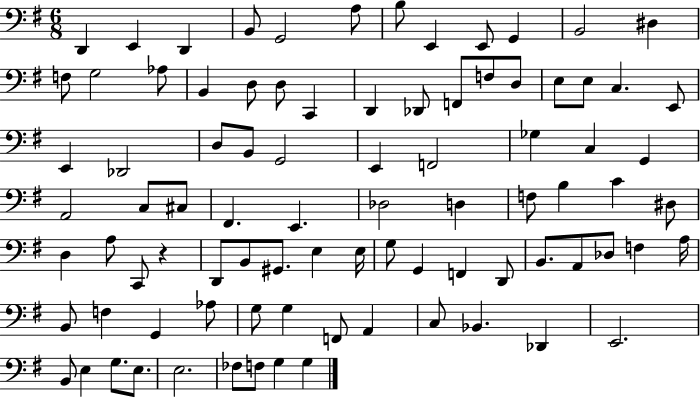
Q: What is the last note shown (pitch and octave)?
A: G3